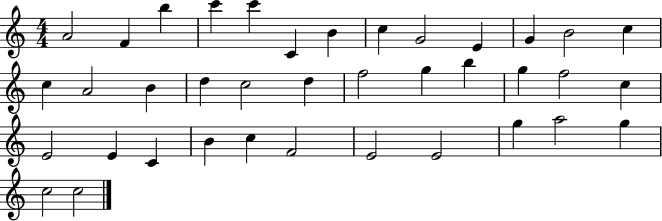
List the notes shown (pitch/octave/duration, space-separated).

A4/h F4/q B5/q C6/q C6/q C4/q B4/q C5/q G4/h E4/q G4/q B4/h C5/q C5/q A4/h B4/q D5/q C5/h D5/q F5/h G5/q B5/q G5/q F5/h C5/q E4/h E4/q C4/q B4/q C5/q F4/h E4/h E4/h G5/q A5/h G5/q C5/h C5/h